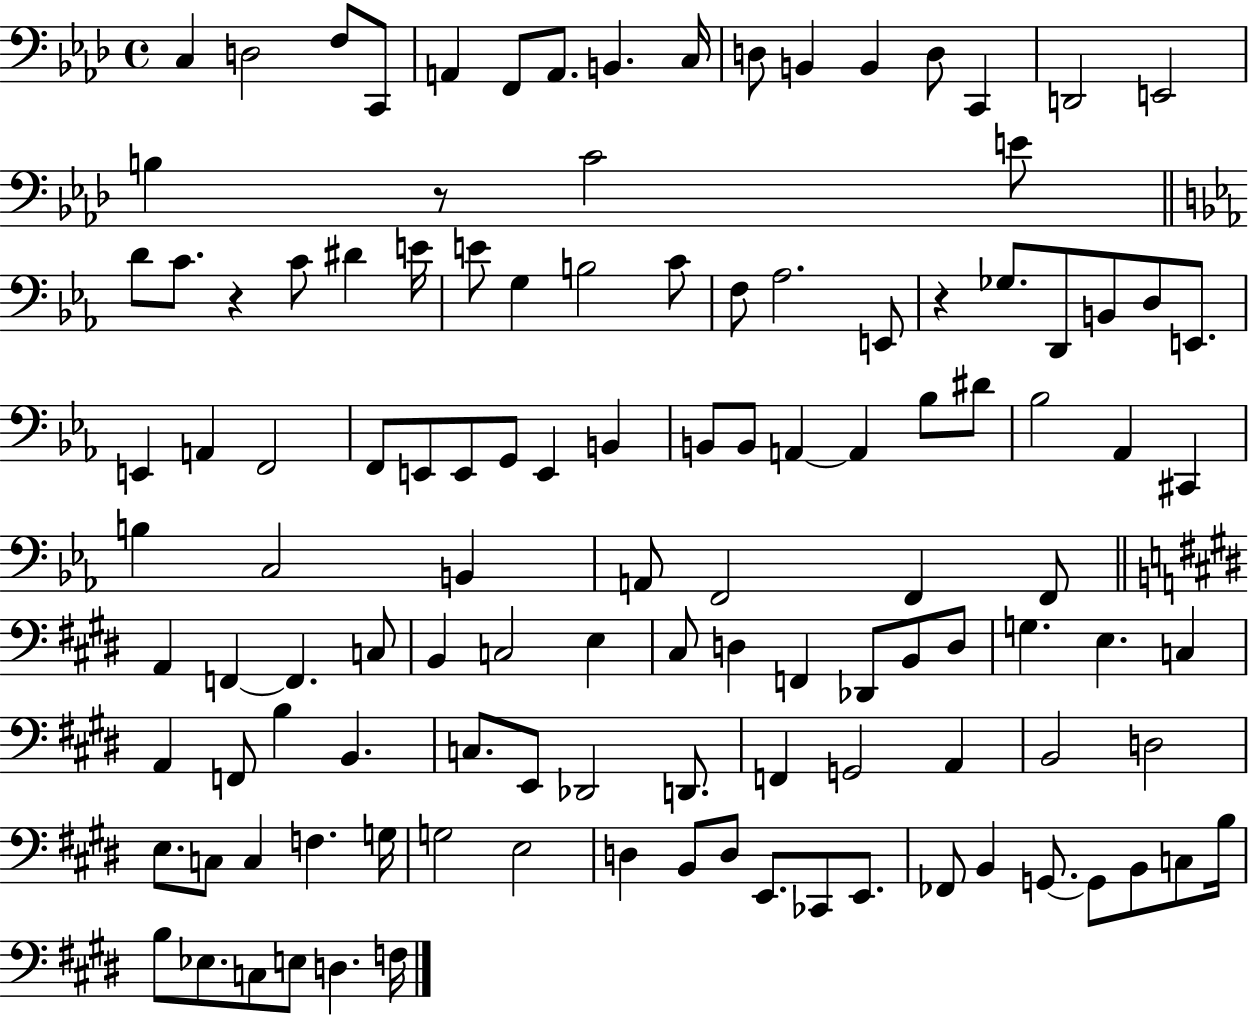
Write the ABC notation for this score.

X:1
T:
M:C
L:1/8
K:Ab clef=bass
C,2 =D,4 F, C,, | =A,,2 F,, =A,,3/2 =B,,3 C,/2 | =D, =B,,2 =B,,2 =D, C,,2 | =D,,4 =E,,4 |
=B,2 z C4 =E ||
K:Eb clef=bass
D C3/2 z2 C ^D2 =E/2 | =E G,2 =B,4 C | F, A,6 =E,, | z2 _G,3/2 D,, =B,, D, =E,,3/2 |
=E,,2 =A,,2 F,,4 | F,, =E,, =E,, G,, =E,,2 =B,,2 | =B,, =B,, =A,,2- =A,,2 _B, ^D | B,4 A,,2 ^C,,2 |
=B,2 C,4 =B,,2 | =A,, F,,4 F,,2 F,, ||
K:E clef=bass
A,,2 =F,,2- =F,,3 =C, | B,,2 =C,4 E,2 | C, =D,2 =F,,2 _D,, B,, =D, | =G,3 E,3 =C,2 |
A,,2 =F,, B,2 B,,3 | =C,3/2 E,, _D,,4 =D,,3/2 | =F,,2 =G,,4 A,,2 | B,,4 =D,4 |
E,3/2 =C, =C,2 =F,3 =G,/2 | =G,4 E,4 | =D,2 B,, =D, E,,3/2 _C,, E,,3/2 | _F,, B,,2 =G,,3/2- =G,, B,, =C, B,/2 |
B, _E,3/2 =C, =E, =D,3 =F,/2 |]